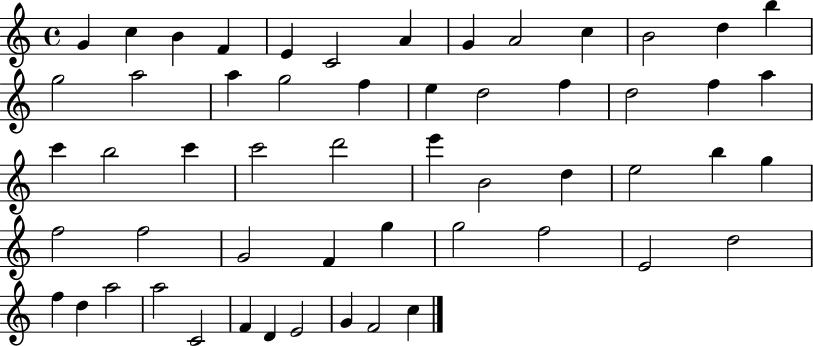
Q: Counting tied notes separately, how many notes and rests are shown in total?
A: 55